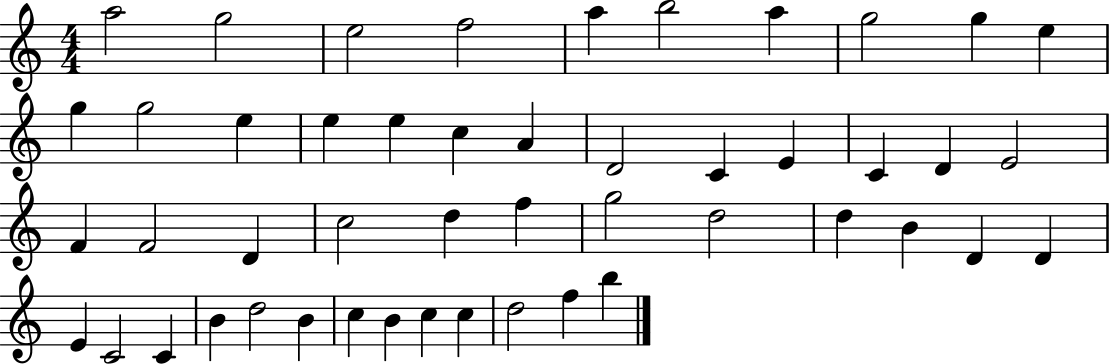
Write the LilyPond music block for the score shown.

{
  \clef treble
  \numericTimeSignature
  \time 4/4
  \key c \major
  a''2 g''2 | e''2 f''2 | a''4 b''2 a''4 | g''2 g''4 e''4 | \break g''4 g''2 e''4 | e''4 e''4 c''4 a'4 | d'2 c'4 e'4 | c'4 d'4 e'2 | \break f'4 f'2 d'4 | c''2 d''4 f''4 | g''2 d''2 | d''4 b'4 d'4 d'4 | \break e'4 c'2 c'4 | b'4 d''2 b'4 | c''4 b'4 c''4 c''4 | d''2 f''4 b''4 | \break \bar "|."
}